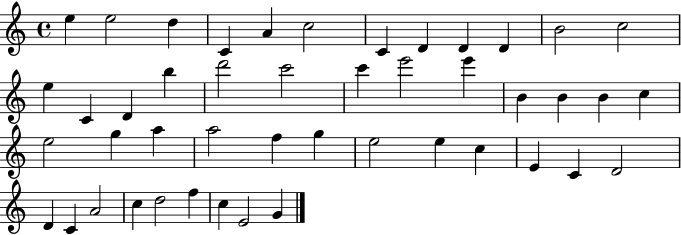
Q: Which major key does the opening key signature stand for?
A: C major